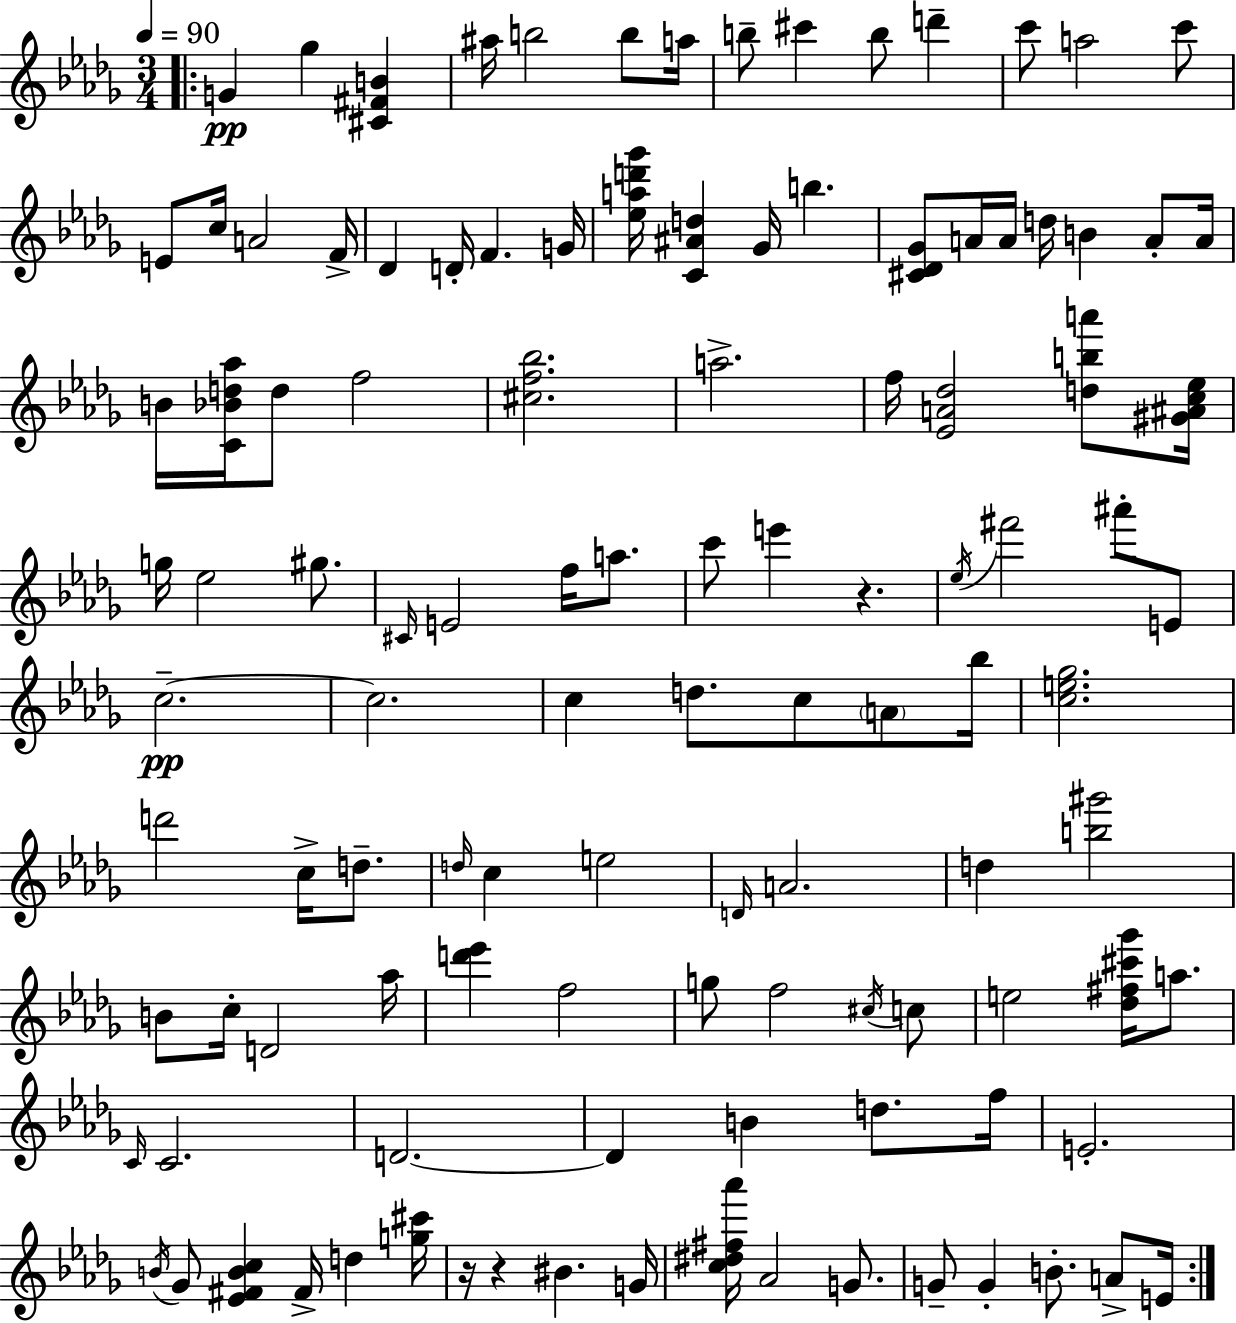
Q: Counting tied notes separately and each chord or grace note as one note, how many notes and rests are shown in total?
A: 114